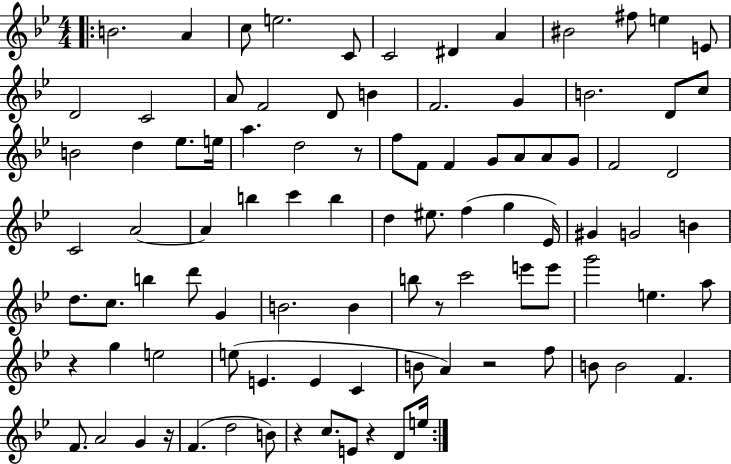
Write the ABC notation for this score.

X:1
T:
M:4/4
L:1/8
K:Bb
|: =B6 A2 | c =e6 C | C4 ^D2 A2 | ^B4 ^f =e2 =E |
D4 C4 | A F4 D =B2 | F6 G2 | =B6 D c |
=B4 d2 e3/2 =e/2 | a3 d4 z | f F F2 G A A G | F4 D4 |
C4 A4- | A2 =b2 c'2 =b2 | d2 ^e3/2 (f2 g2 _E/2) | ^G2 =G4 =B2 |
d3/2 c3/2 =b2 d' G2 | =B6 =B2 | =b z c'4 =e' =e' | g'4 =e3 a |
z2 g2 =e4 | (=e =E3 =E2 C2 | =B A2) z4 f | =B =B4 F3 |
F3/2 A4 G2 z/2 | (F3 d4 =B) | z2 c3/2 =E z2 D =e/2 :|